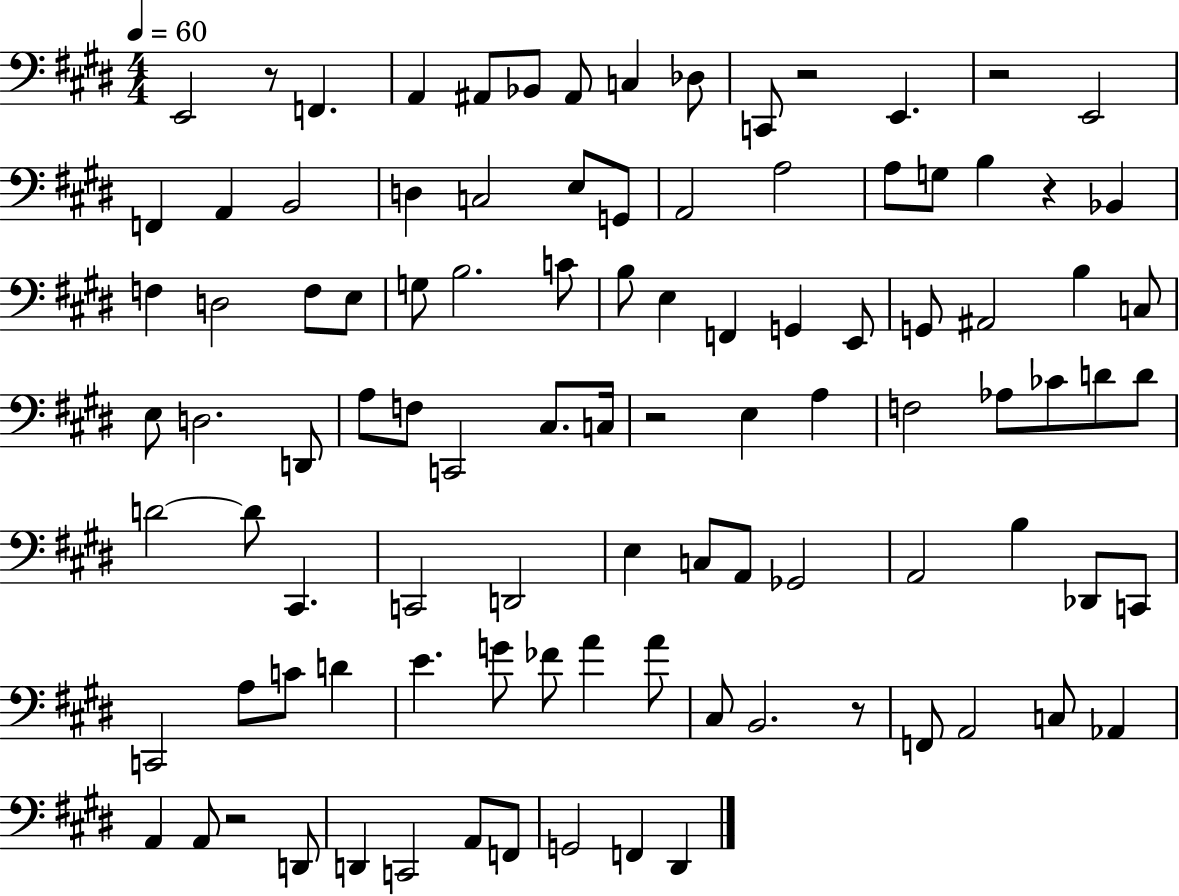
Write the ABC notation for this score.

X:1
T:
M:4/4
L:1/8
Q:1/4=60
K:E clef=bass
E,,4 z =F,,3 | A,,2 ^A,, _B,, ^A,, =C,2 _D, | =C,, z4 E,,3 | z4 E,,4 |
=F,,2 A,,2 B,,4 | =D,2 =C,4 E, =G,, | A,,4 A,4 | A, =G, B,2 z2 _B,,2 |
=F,2 =D,4 =F, E, | =G, B,6 =C | B, E,2 =F,,2 =G,,2 E,, | =G,, ^A,,4 B,2 =C, |
E, =D,6 =D,, | A, =F, =C,,4 ^C,3/2 =C,/2 | z4 E,2 A,2 | =F,4 _A, _C =D =D |
=D4- =D C,,3 | =C,,4 =D,,4 | E,2 =C, A,, _G,,4 | A,,4 B,2 _D,, =C,, |
=C,,4 A, =C =D2 | E3 =G _F A2 A | C, B,,6 z | =F,, A,,4 =C, _A,,2 |
A,,2 A,, z4 =D,, | =D,,2 =C,,4 A,, =F,, | =G,,4 =F,,2 D,,2 |]